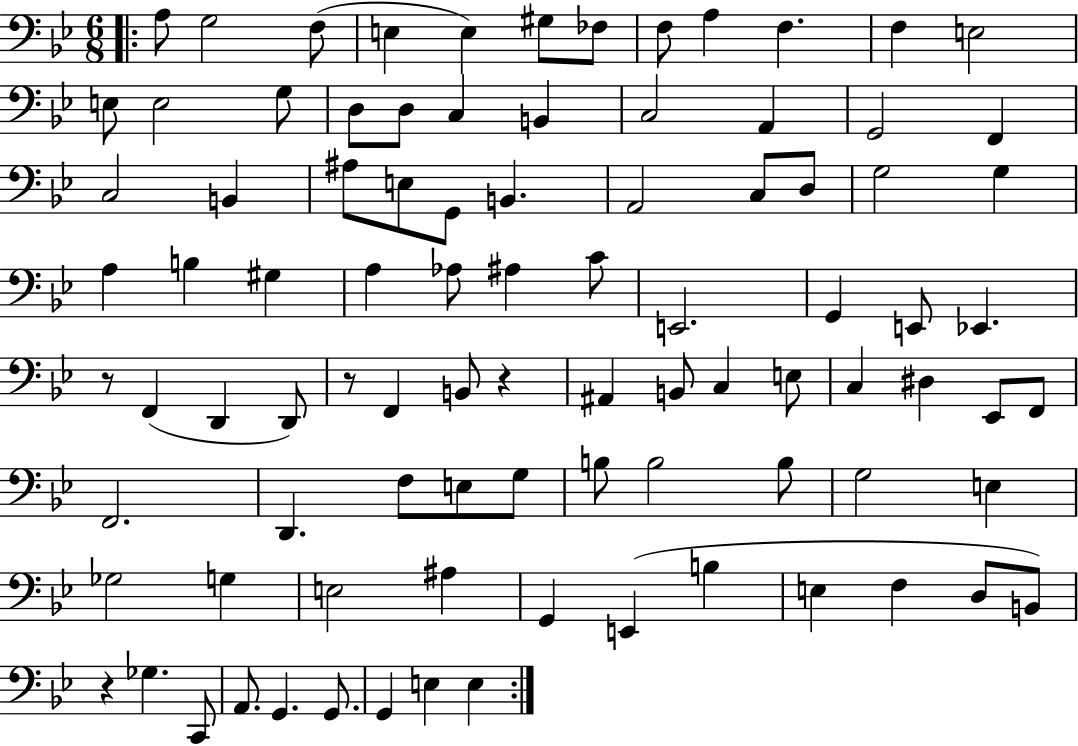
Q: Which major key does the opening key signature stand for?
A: Bb major